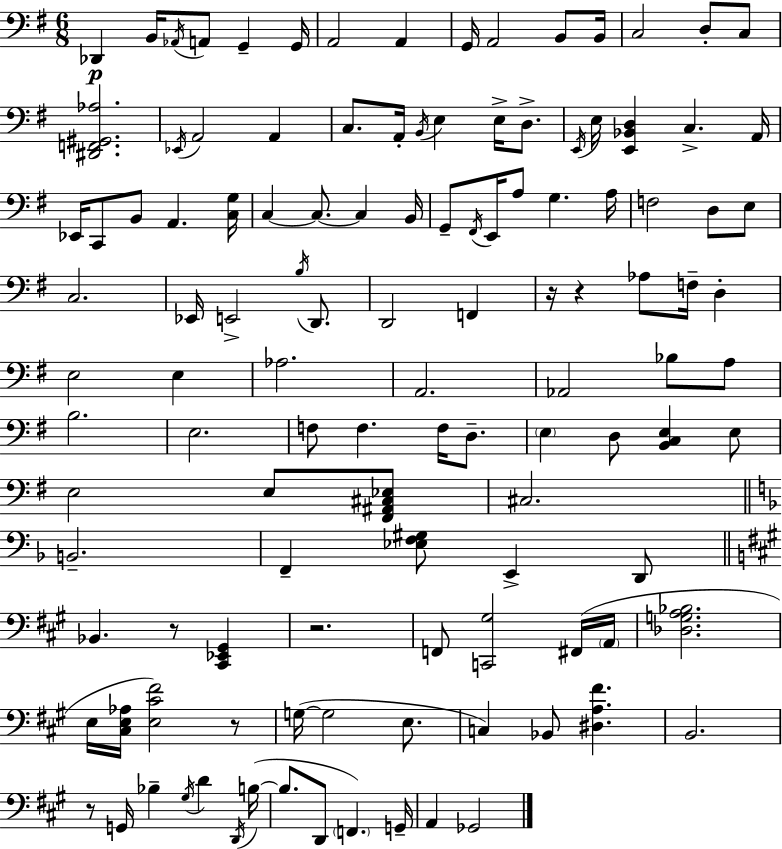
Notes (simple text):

Db2/q B2/s {Ab2/s} A2/e G2/q G2/s A2/h A2/q G2/s A2/h B2/e B2/s C3/h D3/e C3/e [D#2,F2,G#2,Ab3]/h. {Eb2/s} A2/h A2/q C3/e. A2/s {B2/s} E3/q E3/s D3/e. {E2/s} E3/s [E2,Bb2,D3]/q C3/q. A2/s Eb2/s C2/e B2/e A2/q. [C3,G3]/s C3/q C3/e. C3/q B2/s G2/e {F#2/s} E2/s A3/e G3/q. A3/s F3/h D3/e E3/e C3/h. Eb2/s E2/h {B3/s} D2/e. D2/h F2/q R/s R/q Ab3/e F3/s D3/q E3/h E3/q Ab3/h. A2/h. Ab2/h Bb3/e A3/e B3/h. E3/h. F3/e F3/q. F3/s D3/e. E3/q D3/e [B2,C3,E3]/q E3/e E3/h E3/e [F#2,A#2,C#3,Eb3]/e C#3/h. B2/h. F2/q [Eb3,F3,G#3]/e E2/q D2/e Bb2/q. R/e [C#2,Eb2,G#2]/q R/h. F2/e [C2,G#3]/h F#2/s A2/s [Db3,G3,A3,Bb3]/h. E3/s [C#3,E3,Ab3]/s [E3,C#4,F#4]/h R/e G3/s G3/h E3/e. C3/q Bb2/e [D#3,A3,F#4]/q. B2/h. R/e G2/s Bb3/q {G#3/s} D4/q {D2/s} B3/s B3/e. D2/e F2/q. G2/s A2/q Gb2/h